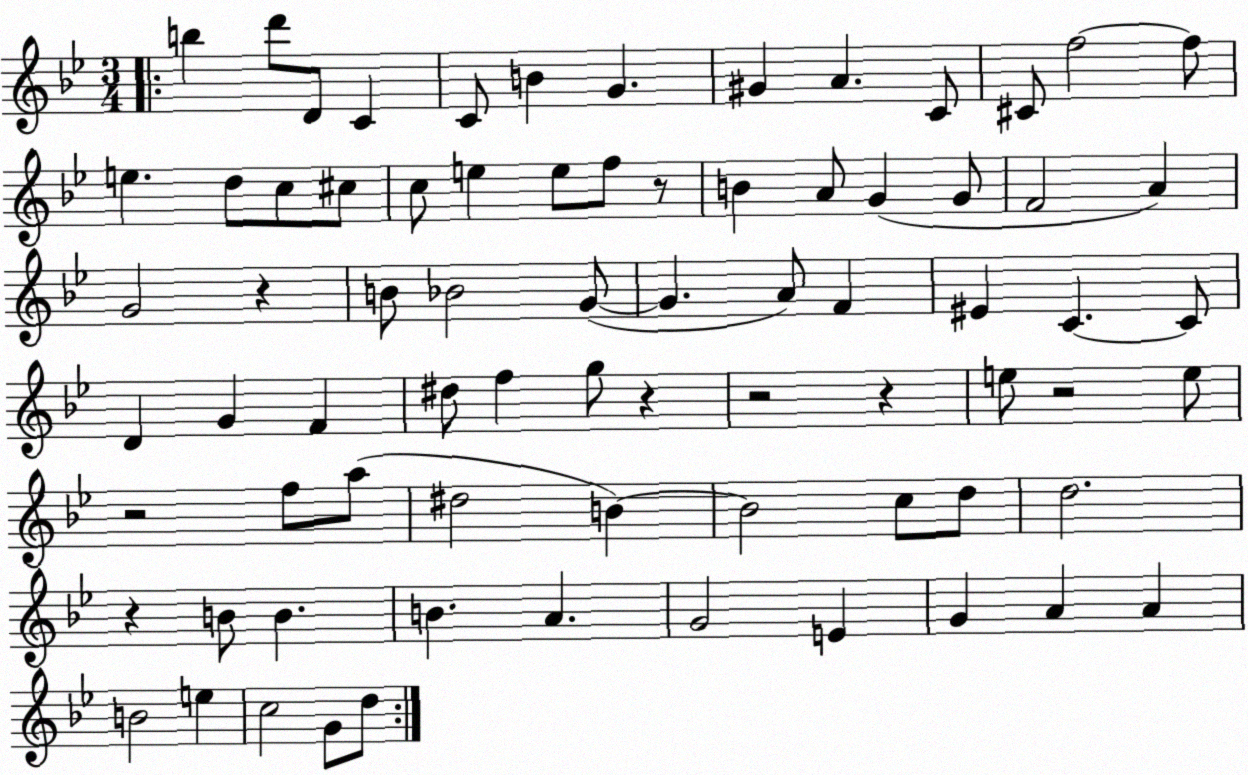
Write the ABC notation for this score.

X:1
T:
M:3/4
L:1/8
K:Bb
|: =b2 d' D C2 | C =B2 G3 | ^G2 A3 C | ^C f4- f |
=e3 d c ^c | c =e2 =e f z | =B2 A (G2 G | F4 A2) |
G4 z2 | =B _B4 (G- | G3 A) F2 | ^E2 C3- C |
D2 G2 F2 | ^d f2 g z2 | z4 z2 | =e z4 =e |
z4 f (a | ^d4 =B2-) | =B4 c d | d6 |
z2 =B =B3 | =B3 A3 | G4 =E2 | G2 A2 A2 |
=B4 =e2 | c4 G d :|